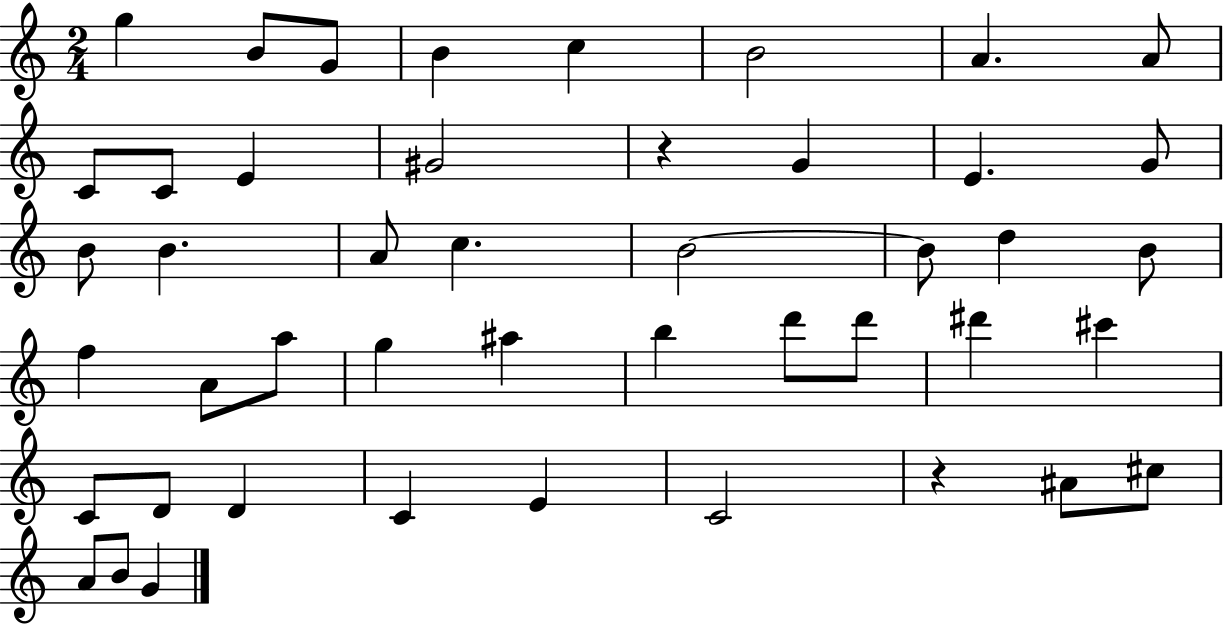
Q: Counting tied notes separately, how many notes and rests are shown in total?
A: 46